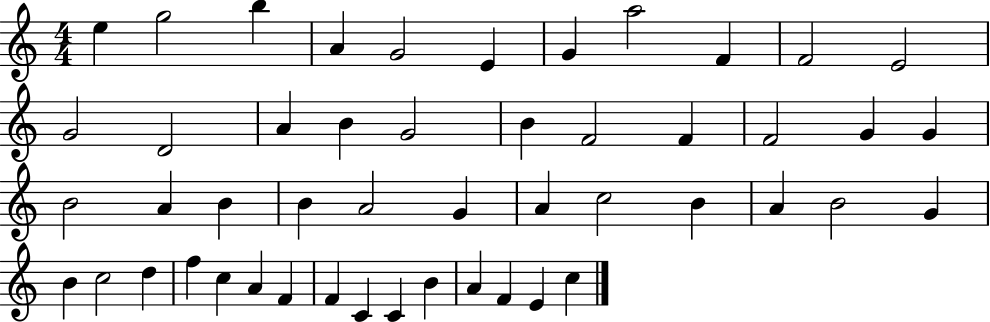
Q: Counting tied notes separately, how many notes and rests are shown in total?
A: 49